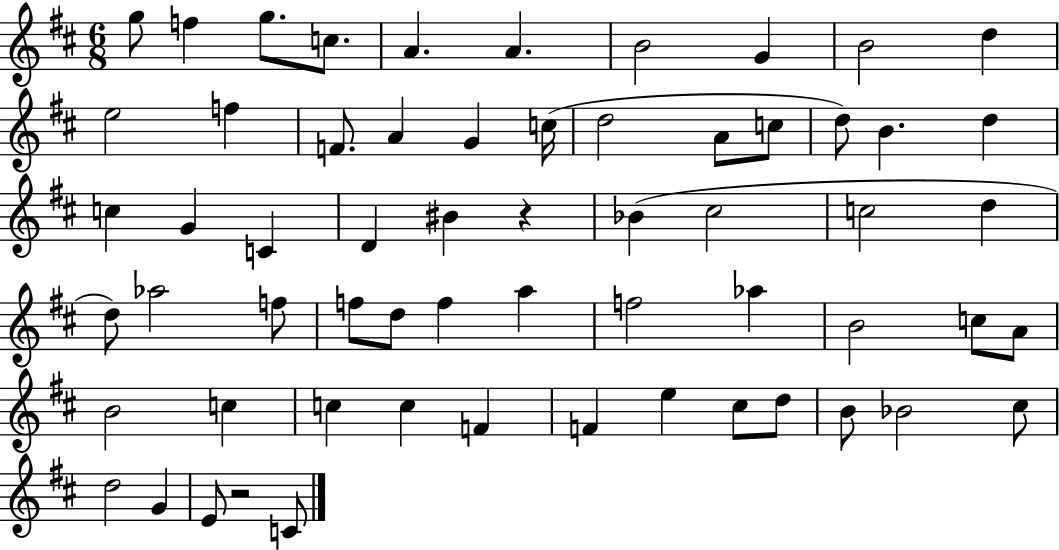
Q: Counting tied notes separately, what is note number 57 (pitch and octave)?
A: G4